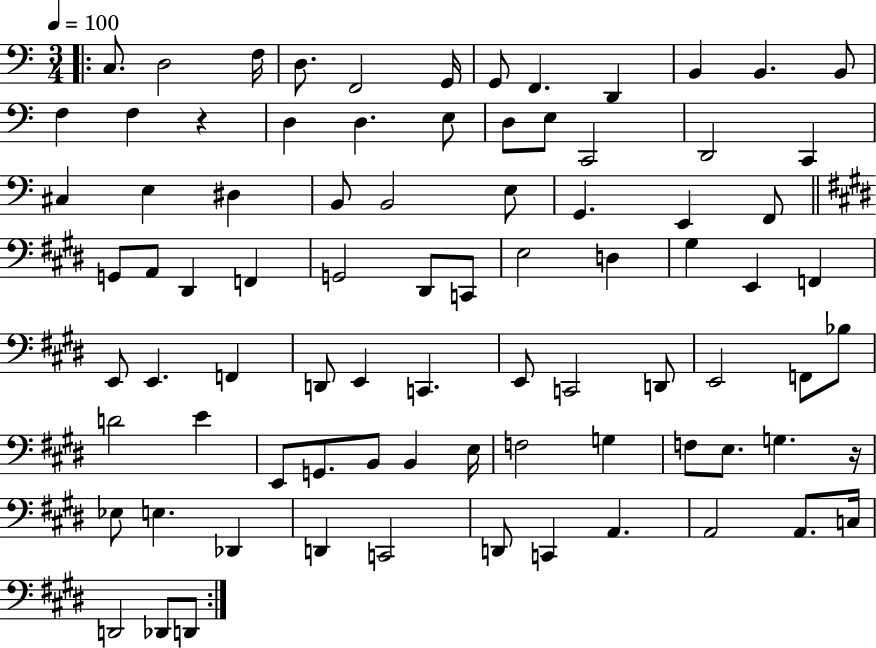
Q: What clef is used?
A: bass